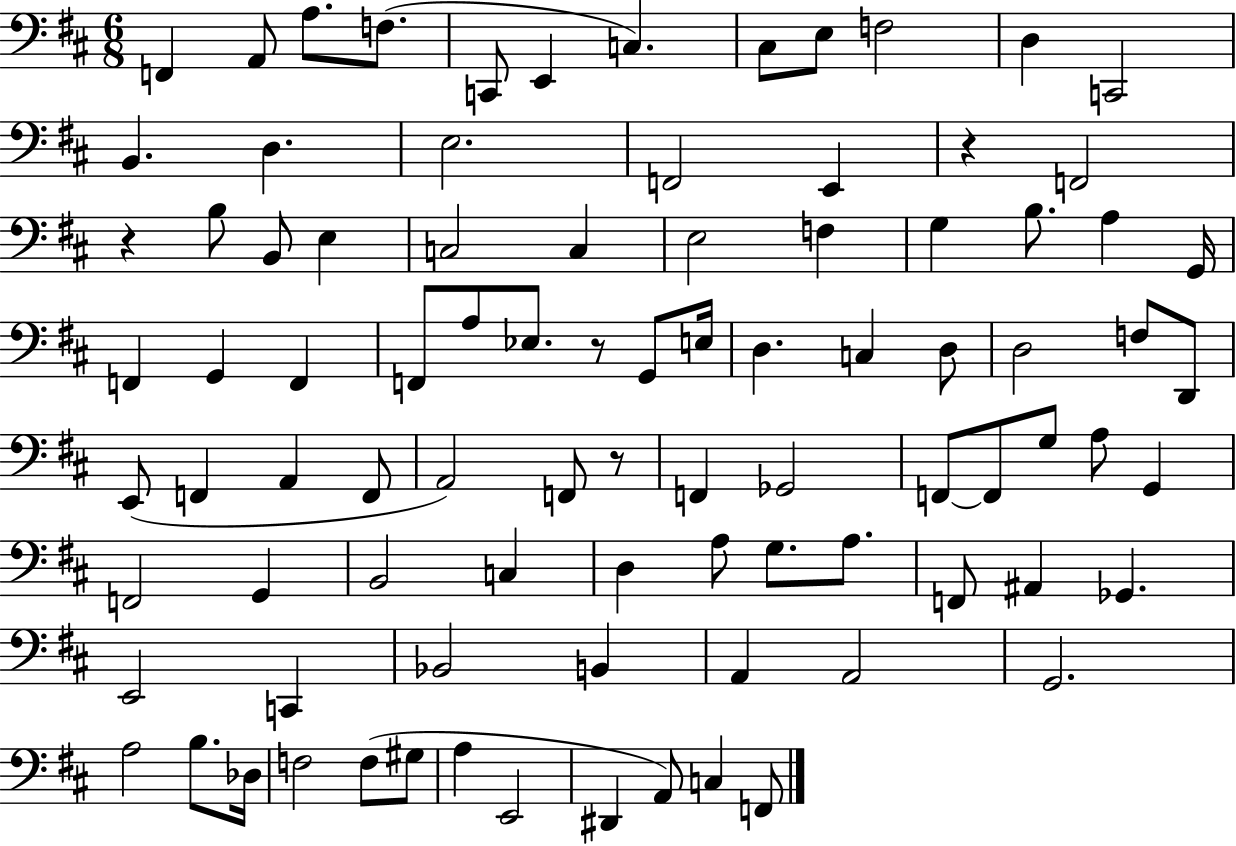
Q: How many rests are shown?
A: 4